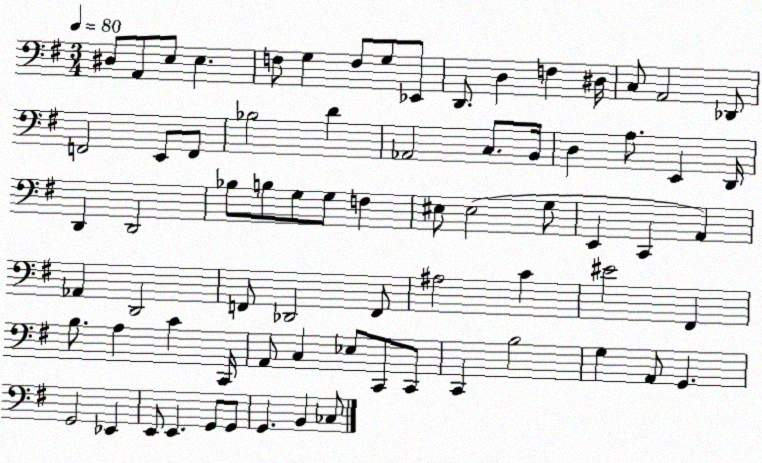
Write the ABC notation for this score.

X:1
T:
M:3/4
L:1/8
Q:1/4=80
K:G clef=bass
^D, A,, E, E,3 | =F, G,2 =F, G, _E,, | D,,3/2 D,2 =F,2 ^D,/2 | C, A,,4 _D,, |
=F,,4 E,, =F,, | _B,4 D2 | _A,,4 C,3/2 B,,/2 | D,2 A,3/2 E,,2 D,,/2 |
D,,2 D,,4 | _B, =B, G, G, =F,2 | ^E, (^E,4 G, | E,,2 C,,2 A,,2) |
_A,,2 D,,4 | =F,, _D,,4 =F,, | ^A,4 C2 | ^E4 F,,2 |
B,3/2 A,2 C2 C,,/2 | A,, C,2 _E, C,, C,, | C,,2 B,4 | G,2 A,, G,,3 |
G,,4 _E,,2 | E,, E,,3 G,, G,, | G,,3 B,,2 _C, |]